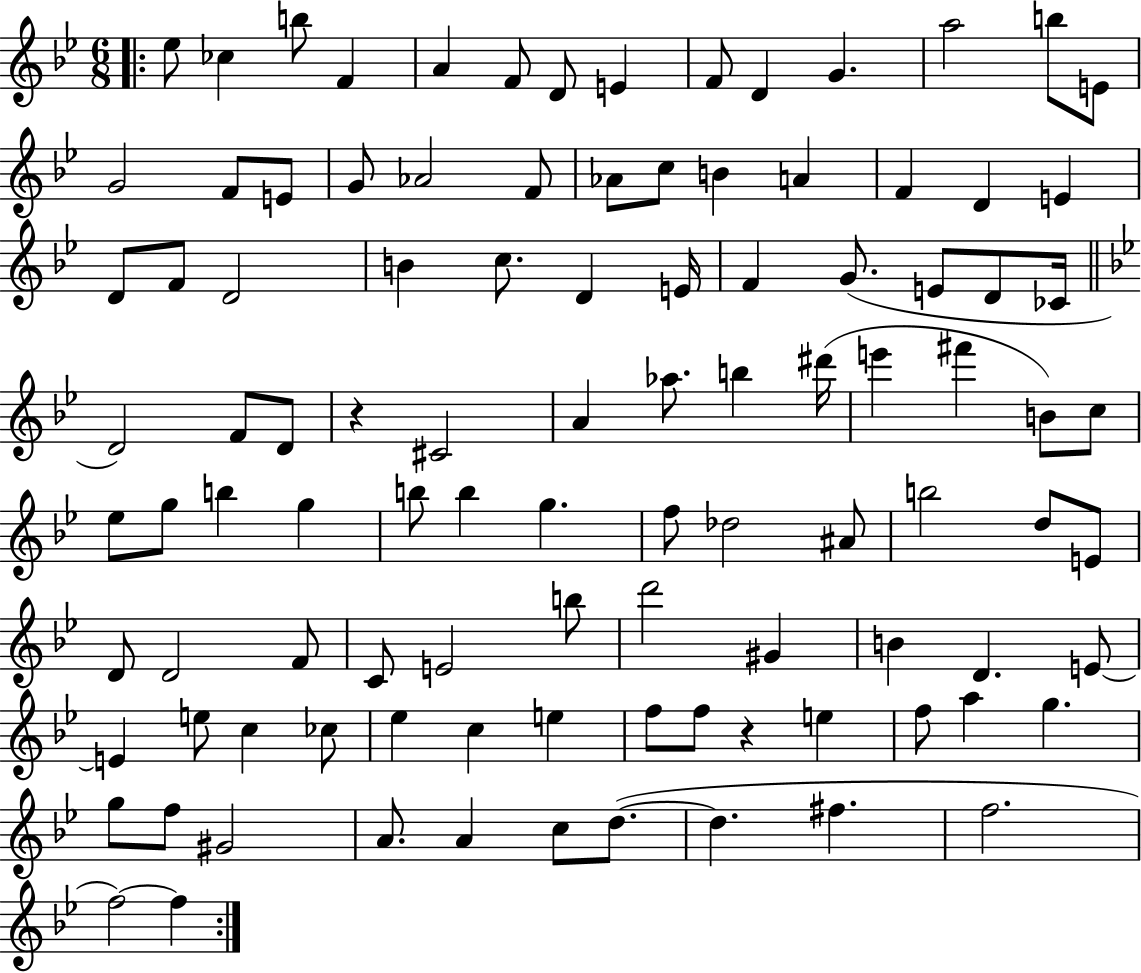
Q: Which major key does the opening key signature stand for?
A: Bb major